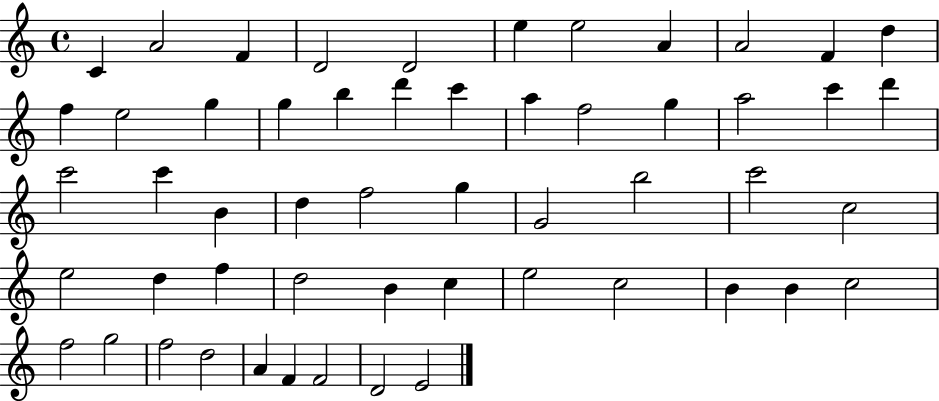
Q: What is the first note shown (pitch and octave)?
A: C4